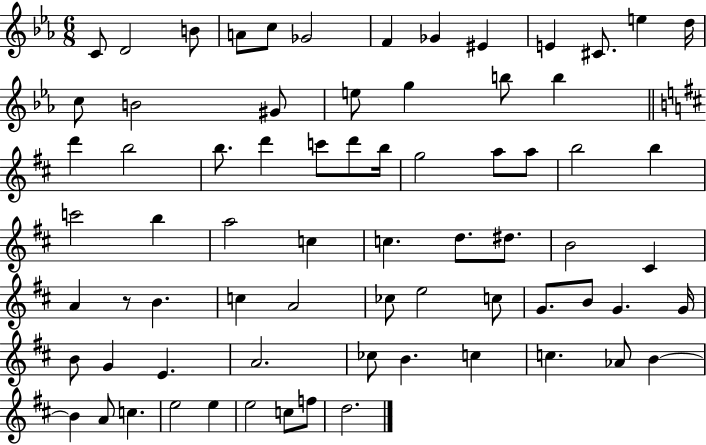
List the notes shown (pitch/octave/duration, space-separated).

C4/e D4/h B4/e A4/e C5/e Gb4/h F4/q Gb4/q E#4/q E4/q C#4/e. E5/q D5/s C5/e B4/h G#4/e E5/e G5/q B5/e B5/q D6/q B5/h B5/e. D6/q C6/e D6/e B5/s G5/h A5/e A5/e B5/h B5/q C6/h B5/q A5/h C5/q C5/q. D5/e. D#5/e. B4/h C#4/q A4/q R/e B4/q. C5/q A4/h Cb5/e E5/h C5/e G4/e. B4/e G4/q. G4/s B4/e G4/q E4/q. A4/h. Cb5/e B4/q. C5/q C5/q. Ab4/e B4/q B4/q A4/e C5/q. E5/h E5/q E5/h C5/e F5/e D5/h.